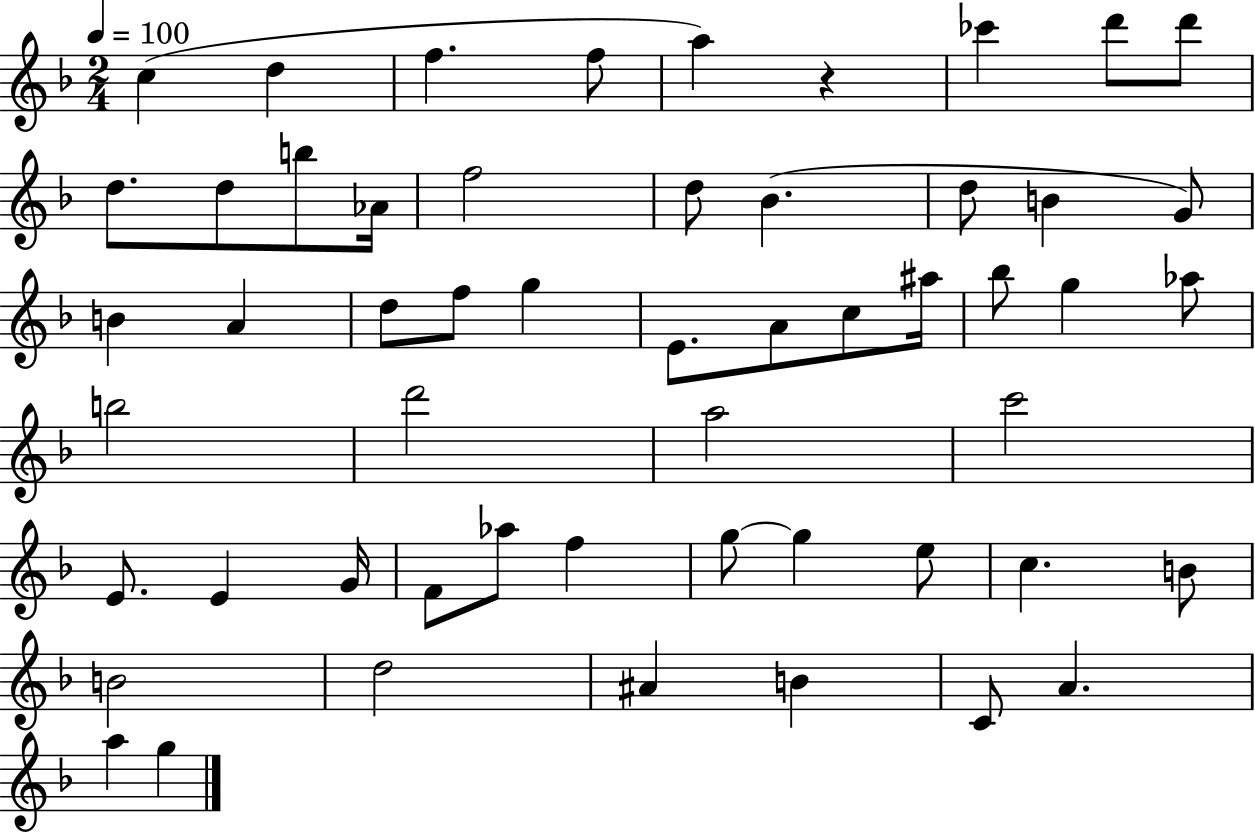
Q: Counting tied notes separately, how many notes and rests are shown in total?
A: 54